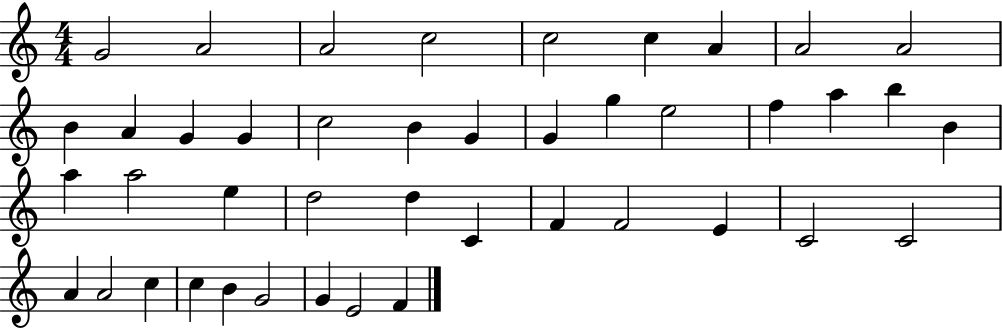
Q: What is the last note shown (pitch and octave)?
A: F4